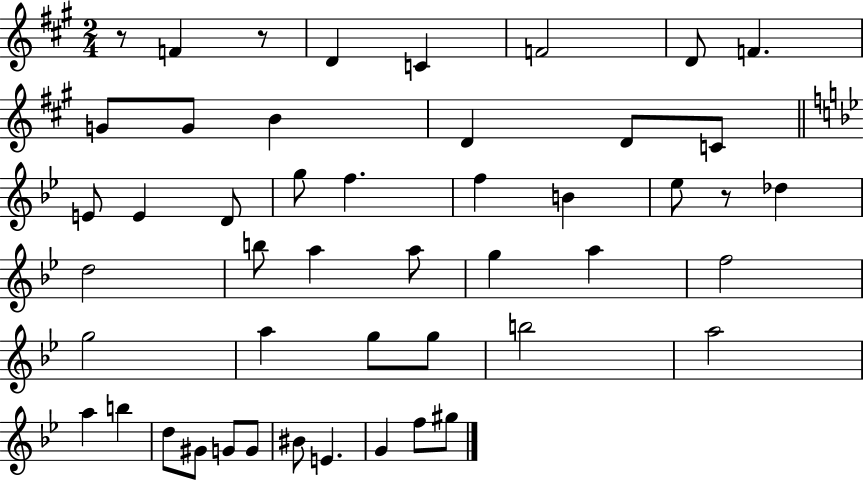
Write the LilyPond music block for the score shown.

{
  \clef treble
  \numericTimeSignature
  \time 2/4
  \key a \major
  r8 f'4 r8 | d'4 c'4 | f'2 | d'8 f'4. | \break g'8 g'8 b'4 | d'4 d'8 c'8 | \bar "||" \break \key g \minor e'8 e'4 d'8 | g''8 f''4. | f''4 b'4 | ees''8 r8 des''4 | \break d''2 | b''8 a''4 a''8 | g''4 a''4 | f''2 | \break g''2 | a''4 g''8 g''8 | b''2 | a''2 | \break a''4 b''4 | d''8 gis'8 g'8 g'8 | bis'8 e'4. | g'4 f''8 gis''8 | \break \bar "|."
}